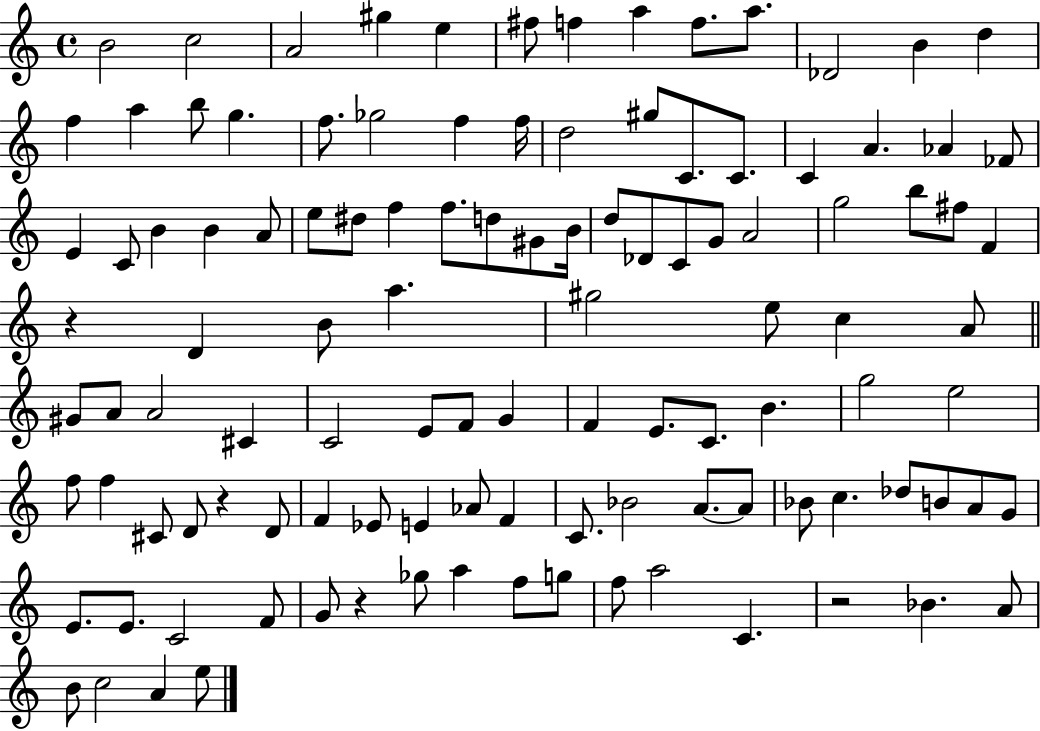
X:1
T:
M:C
L:1/8
K:C
B4 c4 | A4 ^g2 e2 | ^f =f2 a2 =f3/2 a3/2 | _D4 B2 =d2 |
f2 a2 b g3 | f3/2 _g4 f2 f/2 | d4 ^g C3/2 C3/2 | C2 A3 _A2 _F |
E2 C B2 B2 A | e ^d f2 f3/2 =d ^G B/2 | d _D C G A4 | g4 b ^f =F2 |
z2 D2 B a3 | ^g4 e c2 A ||
K:C
^G A A4 ^C2 | C4 E F G2 | F2 E3/2 C3/2 B3 | g4 e4 |
f f2 ^C D z2 D | F2 _E =E2 _A F2 | C3/2 _B4 A3/2- A | _B c3 _d =B A G |
E3/2 E3/2 C4 F | G z2 _g a2 f =g | f a4 C3 | z4 _B3 A |
B c4 A2 e |]